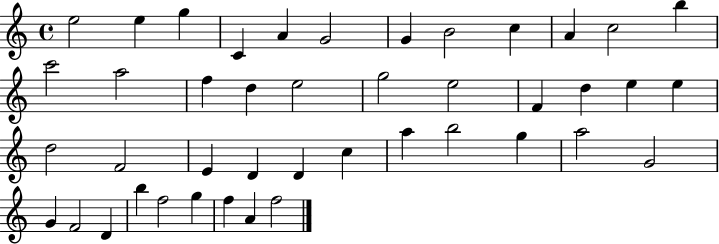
E5/h E5/q G5/q C4/q A4/q G4/h G4/q B4/h C5/q A4/q C5/h B5/q C6/h A5/h F5/q D5/q E5/h G5/h E5/h F4/q D5/q E5/q E5/q D5/h F4/h E4/q D4/q D4/q C5/q A5/q B5/h G5/q A5/h G4/h G4/q F4/h D4/q B5/q F5/h G5/q F5/q A4/q F5/h